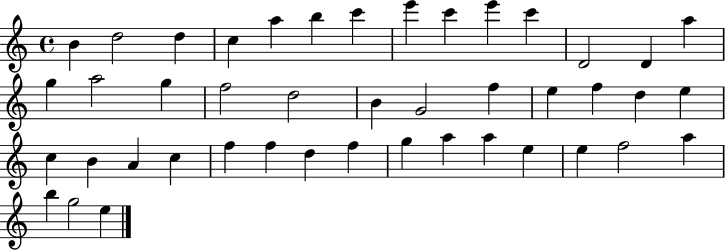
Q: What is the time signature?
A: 4/4